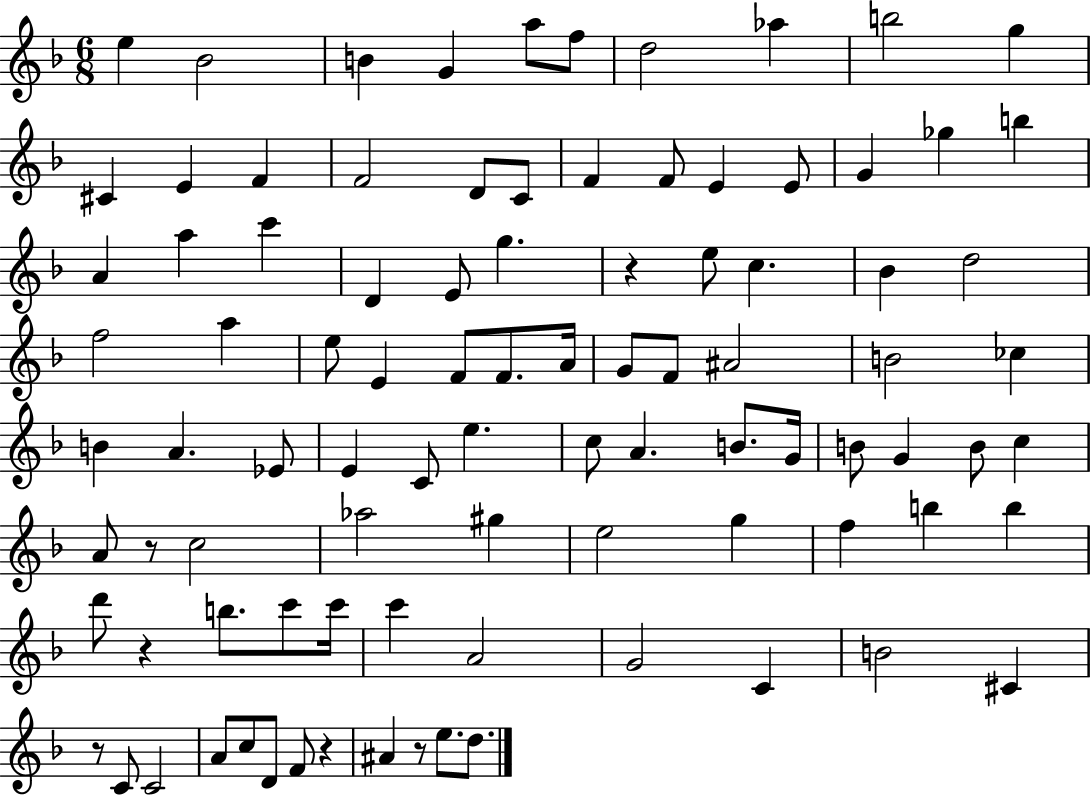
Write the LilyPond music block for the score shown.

{
  \clef treble
  \numericTimeSignature
  \time 6/8
  \key f \major
  e''4 bes'2 | b'4 g'4 a''8 f''8 | d''2 aes''4 | b''2 g''4 | \break cis'4 e'4 f'4 | f'2 d'8 c'8 | f'4 f'8 e'4 e'8 | g'4 ges''4 b''4 | \break a'4 a''4 c'''4 | d'4 e'8 g''4. | r4 e''8 c''4. | bes'4 d''2 | \break f''2 a''4 | e''8 e'4 f'8 f'8. a'16 | g'8 f'8 ais'2 | b'2 ces''4 | \break b'4 a'4. ees'8 | e'4 c'8 e''4. | c''8 a'4. b'8. g'16 | b'8 g'4 b'8 c''4 | \break a'8 r8 c''2 | aes''2 gis''4 | e''2 g''4 | f''4 b''4 b''4 | \break d'''8 r4 b''8. c'''8 c'''16 | c'''4 a'2 | g'2 c'4 | b'2 cis'4 | \break r8 c'8 c'2 | a'8 c''8 d'8 f'8 r4 | ais'4 r8 e''8. d''8. | \bar "|."
}